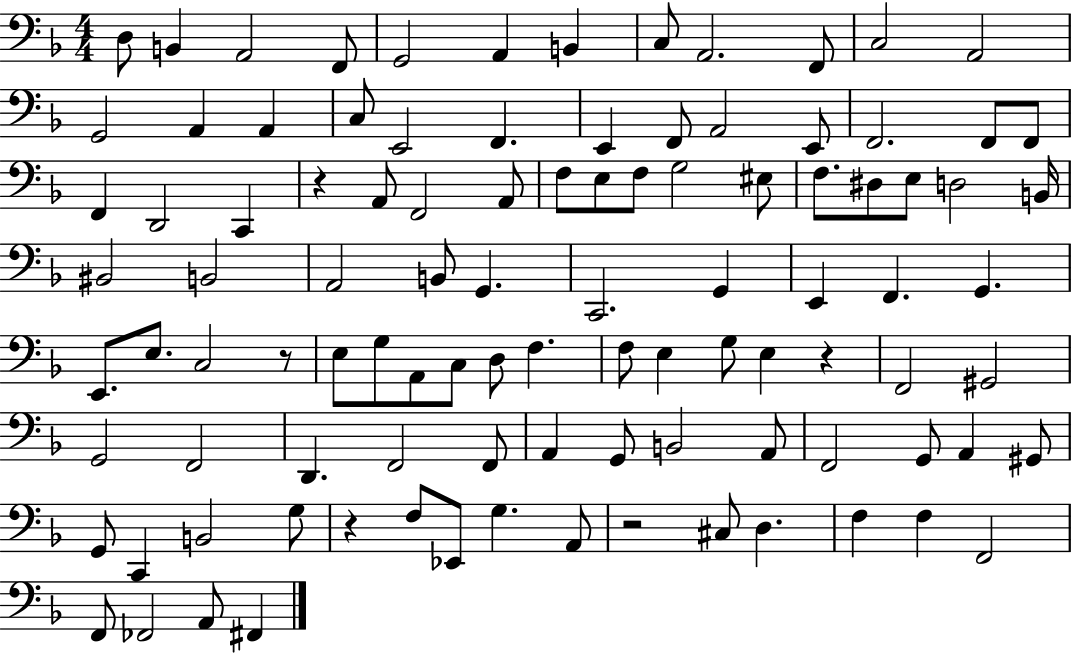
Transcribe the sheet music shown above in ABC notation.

X:1
T:
M:4/4
L:1/8
K:F clef=bass
D, =B,,2 A,,4 F,, | G,,4 A,,2 =B,,2 | C, A,,6 F,, | C,4 A,,4 |
G,,4 A,,2 A,,2 | C, E,,4 F,,3 | E,,2 F,, A,,4 E,, | F,,6 F,, F,, |
F,,2 D,,4 C,,2 | z2 A,, F,,4 A,, | F, E, F, G,4 ^E, | F,3/2 ^D, E, =D,4 =B,,/2 |
^B,,4 =B,,4 | A,,4 =B,, G,,3 | C,,6 G,,2 | E,,2 F,,3 G,,3 |
E,,3/2 E,3/2 C,4 z | E, G, A,, C, D, F,3 | F, E,2 G, E,2 z2 | F,,4 ^G,,4 |
G,,4 F,,4 | D,,3 F,,4 F,, | A,,2 G,, =B,,4 A,, | F,,4 G,, A,,2 ^G,, |
G,, C,,2 =B,,4 G, | z2 F, _E,, G,3 A,, | z4 ^C, D,3 | F,2 F,2 F,,4 |
F,, _F,,4 A,, ^F,,2 |]